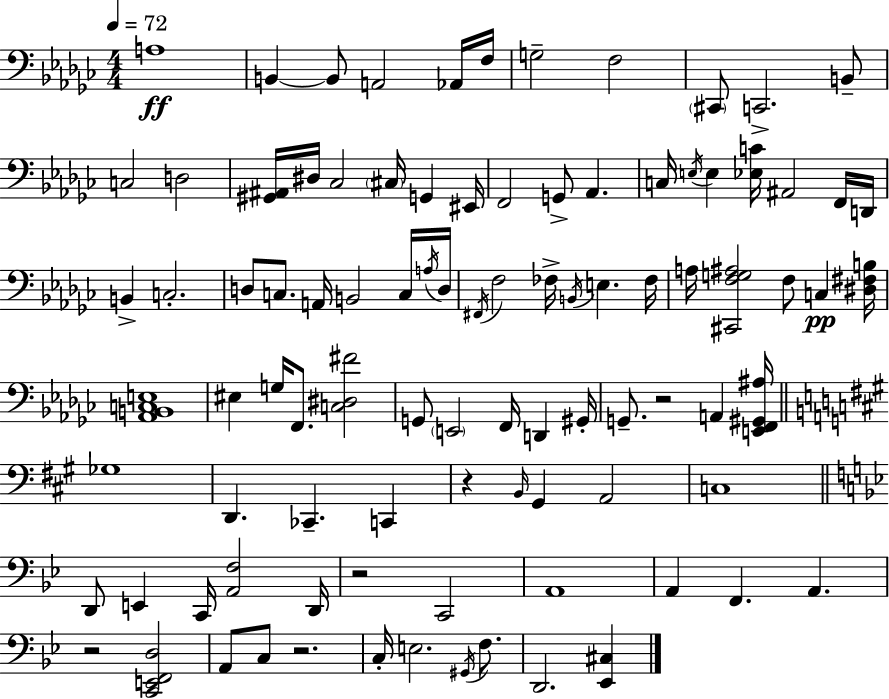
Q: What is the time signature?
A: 4/4